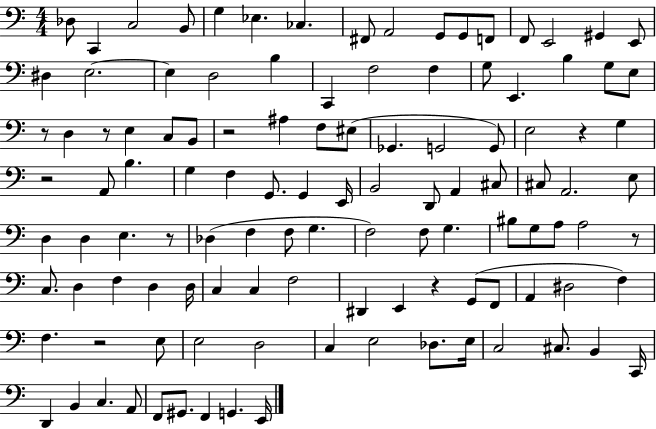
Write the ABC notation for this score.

X:1
T:
M:4/4
L:1/8
K:C clef=bass
_D, C,,2 C,4 B,, | G,2 _E,3 _C,3 | ^F,, A,,4 G,, G,, =F,, | F,, E,,4 ^G,,2 E,, |
^D,2 E,6- | E,2 D,4 B,2 | C,,2 F,4 F,2 | G, E,,3 B,2 G, E, |
z D,2 z E,2 C, B,, | z4 ^A,2 F, (^E, | _G,,3 =G,,4 =G,,) | E,4 z2 G,2 |
z4 A,, B,3 | G,2 F,2 G,,3/2 G,,2 E,,/2 | B,,4 D,, A,,2 ^C, | ^C, A,,6 E, |
D,2 D,2 E,3 z | (_D,2 F,2 F, G,3 | F,4) F, G,3 | ^B, G, A, A,4 z |
C,3/2 D,2 F,2 D,2 D,/2 | C,2 C,2 F,4 | ^D,,2 E,,2 z2 (G,, F,, | A,,2 ^D,4 F,2) |
F,3 z4 E, | E,4 D,4 | C,2 E,4 _D,3/2 E,/2 | C,4 ^C,3/2 B,,2 =C,,/2 |
D,,2 B,,2 C,3 A,, | F,, ^G,,3/2 F,,2 =G,,3 E,,/2 |]